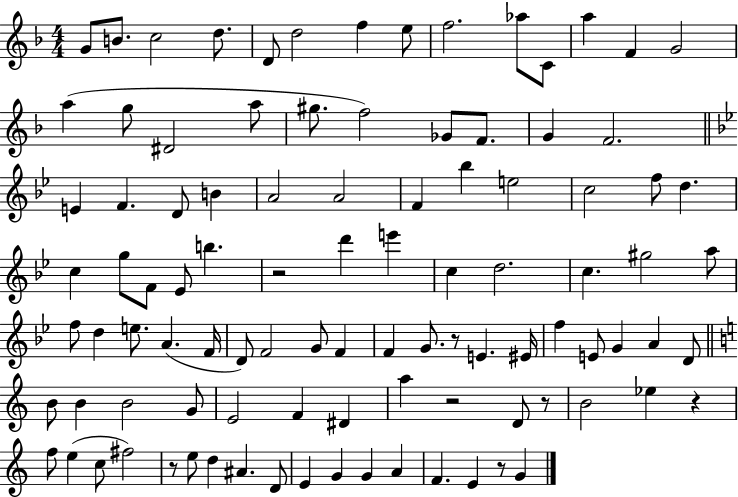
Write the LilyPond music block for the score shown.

{
  \clef treble
  \numericTimeSignature
  \time 4/4
  \key f \major
  g'8 b'8. c''2 d''8. | d'8 d''2 f''4 e''8 | f''2. aes''8 c'8 | a''4 f'4 g'2 | \break a''4( g''8 dis'2 a''8 | gis''8. f''2) ges'8 f'8. | g'4 f'2. | \bar "||" \break \key bes \major e'4 f'4. d'8 b'4 | a'2 a'2 | f'4 bes''4 e''2 | c''2 f''8 d''4. | \break c''4 g''8 f'8 ees'8 b''4. | r2 d'''4 e'''4 | c''4 d''2. | c''4. gis''2 a''8 | \break f''8 d''4 e''8. a'4.( f'16 | d'8) f'2 g'8 f'4 | f'4 g'8. r8 e'4. eis'16 | f''4 e'8 g'4 a'4 d'8 | \break \bar "||" \break \key c \major b'8 b'4 b'2 g'8 | e'2 f'4 dis'4 | a''4 r2 d'8 r8 | b'2 ees''4 r4 | \break f''8 e''4( c''8 fis''2) | r8 e''8 d''4 ais'4. d'8 | e'4 g'4 g'4 a'4 | f'4. e'4 r8 g'4 | \break \bar "|."
}